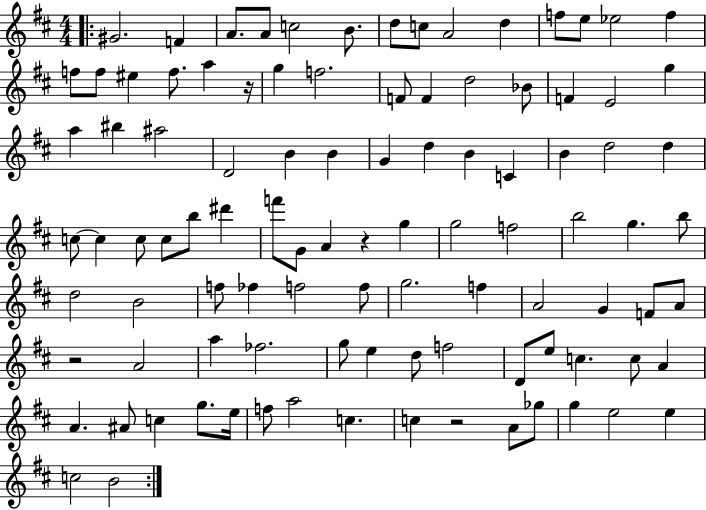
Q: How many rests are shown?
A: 4